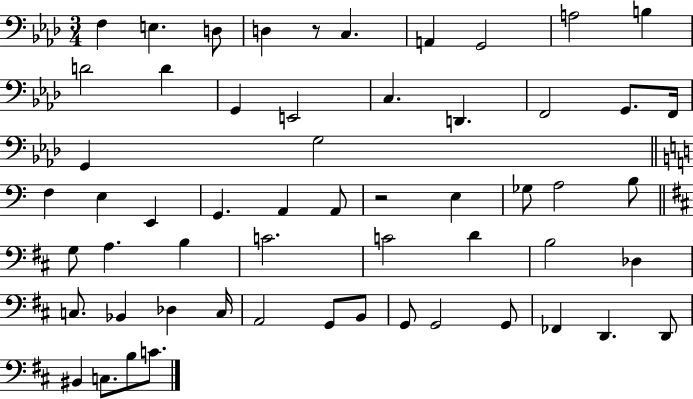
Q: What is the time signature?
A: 3/4